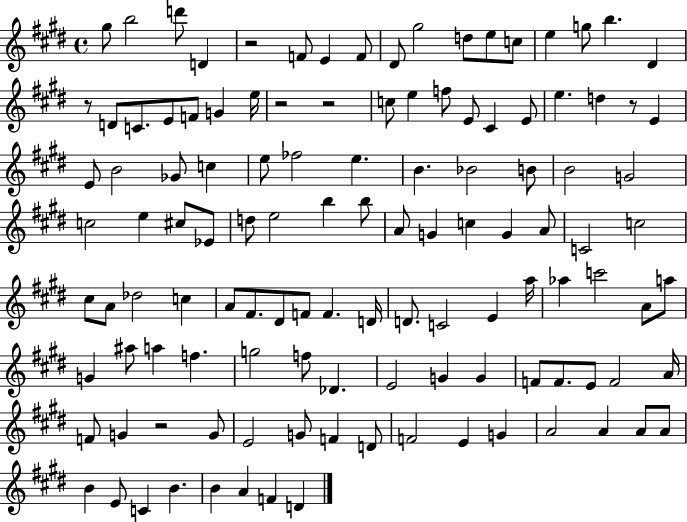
{
  \clef treble
  \time 4/4
  \defaultTimeSignature
  \key e \major
  gis''8 b''2 d'''8 d'4 | r2 f'8 e'4 f'8 | dis'8 gis''2 d''8 e''8 c''8 | e''4 g''8 b''4. dis'4 | \break r8 d'8 c'8. e'8 f'8 g'4 e''16 | r2 r2 | c''8 e''4 f''8 e'8 cis'4 e'8 | e''4. d''4 r8 e'4 | \break e'8 b'2 ges'8 c''4 | e''8 fes''2 e''4. | b'4. bes'2 b'8 | b'2 g'2 | \break c''2 e''4 cis''8 ees'8 | d''8 e''2 b''4 b''8 | a'8 g'4 c''4 g'4 a'8 | c'2 c''2 | \break cis''8 a'8 des''2 c''4 | a'8 fis'8. dis'8 f'8 f'4. d'16 | d'8. c'2 e'4 a''16 | aes''4 c'''2 a'8 a''8 | \break g'4 ais''8 a''4 f''4. | g''2 f''8 des'4. | e'2 g'4 g'4 | f'8 f'8. e'8 f'2 a'16 | \break f'8 g'4 r2 g'8 | e'2 g'8 f'4 d'8 | f'2 e'4 g'4 | a'2 a'4 a'8 a'8 | \break b'4 e'8 c'4 b'4. | b'4 a'4 f'4 d'4 | \bar "|."
}